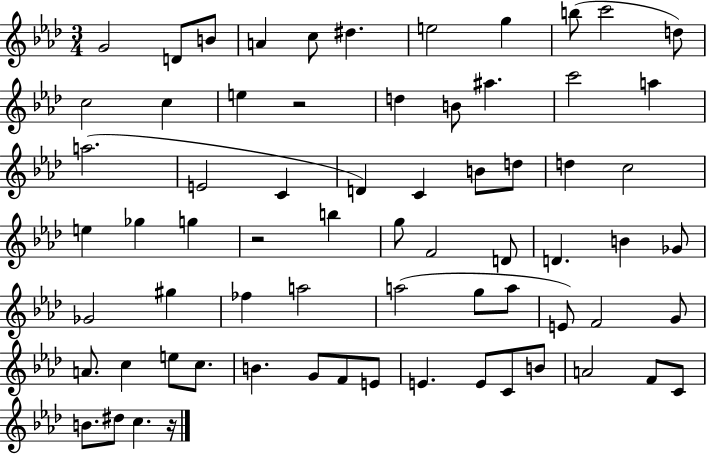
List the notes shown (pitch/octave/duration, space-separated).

G4/h D4/e B4/e A4/q C5/e D#5/q. E5/h G5/q B5/e C6/h D5/e C5/h C5/q E5/q R/h D5/q B4/e A#5/q. C6/h A5/q A5/h. E4/h C4/q D4/q C4/q B4/e D5/e D5/q C5/h E5/q Gb5/q G5/q R/h B5/q G5/e F4/h D4/e D4/q. B4/q Gb4/e Gb4/h G#5/q Fb5/q A5/h A5/h G5/e A5/e E4/e F4/h G4/e A4/e. C5/q E5/e C5/e. B4/q. G4/e F4/e E4/e E4/q. E4/e C4/e B4/e A4/h F4/e C4/e B4/e. D#5/e C5/q. R/s